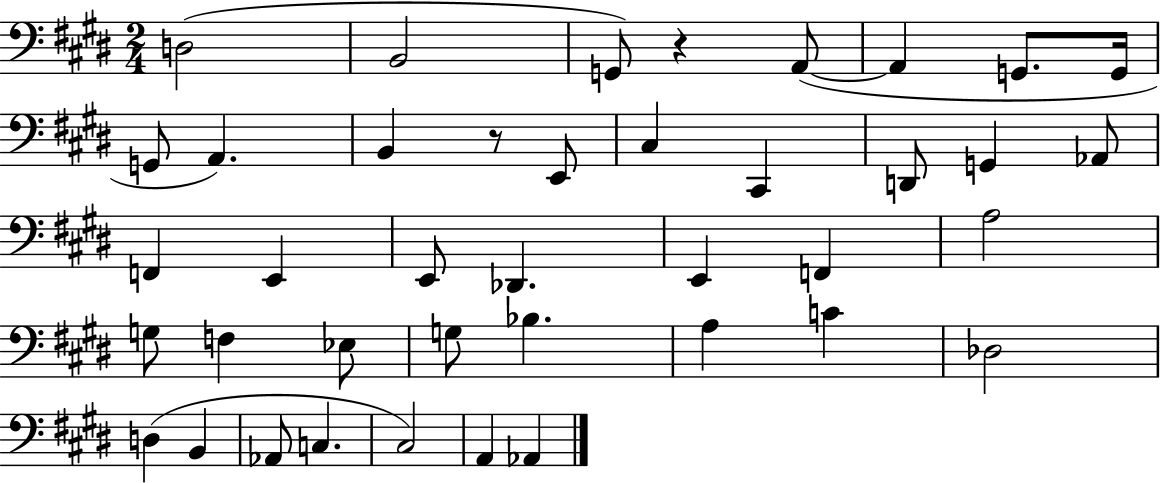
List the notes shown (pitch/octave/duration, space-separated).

D3/h B2/h G2/e R/q A2/e A2/q G2/e. G2/s G2/e A2/q. B2/q R/e E2/e C#3/q C#2/q D2/e G2/q Ab2/e F2/q E2/q E2/e Db2/q. E2/q F2/q A3/h G3/e F3/q Eb3/e G3/e Bb3/q. A3/q C4/q Db3/h D3/q B2/q Ab2/e C3/q. C#3/h A2/q Ab2/q